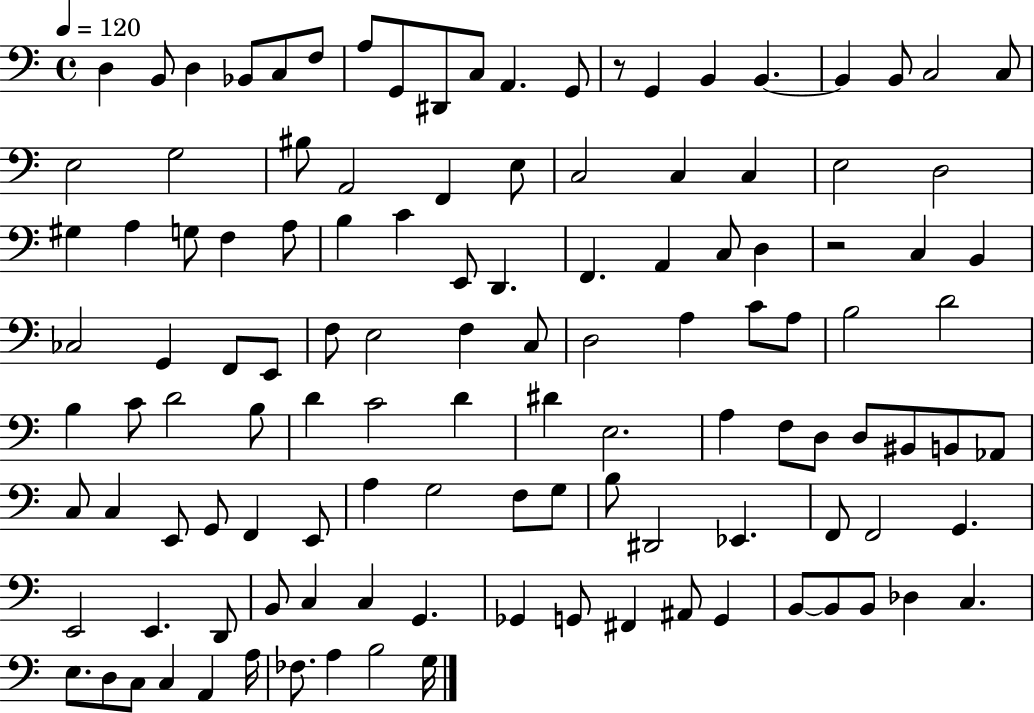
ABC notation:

X:1
T:
M:C
L:1/8
Q:1/4=120
K:C clef=bass
D,2 B,, D,2 _B,, C, F, | A, G,, ^D,, C, A,,3 G,, | z G,,2 B,,2 B,,3- | B,,2 B,, C,4 C, |
E,4 G,4 | ^B, A,,4 F,,2 E, | C,4 C,2 C,2 | E,4 D,4 |
^G,2 A,2 =G, F,2 A, | B,2 C2 E,, D,,3 | F,,3 A,,2 C, D,2 | z4 C,2 B,,2 |
_C,4 G,,2 F,, E,, | F, E,4 F,2 C, | D,4 A,2 C A, | B,4 D4 |
B,2 C D4 B, | D2 C4 D2 | ^D2 E,6 | A,2 F, D, D, ^B,, =B,, _A,, |
C, C,2 E,, G,, F,,2 E,, | A,2 G,4 F, G, | B, ^D,,4 _E,,3 | F,, F,,4 G,,3 |
E,,4 E,,3 D,, | B,, C,2 C,2 G,,3 | _G,,2 =G,, ^F,,2 ^A,, =G,,2 | B,,- B,, B,, _D,2 C,3 |
E,3/2 D, C, C,2 A,,2 A,/2 | _F,3/2 A,2 B,4 G,/2 |]